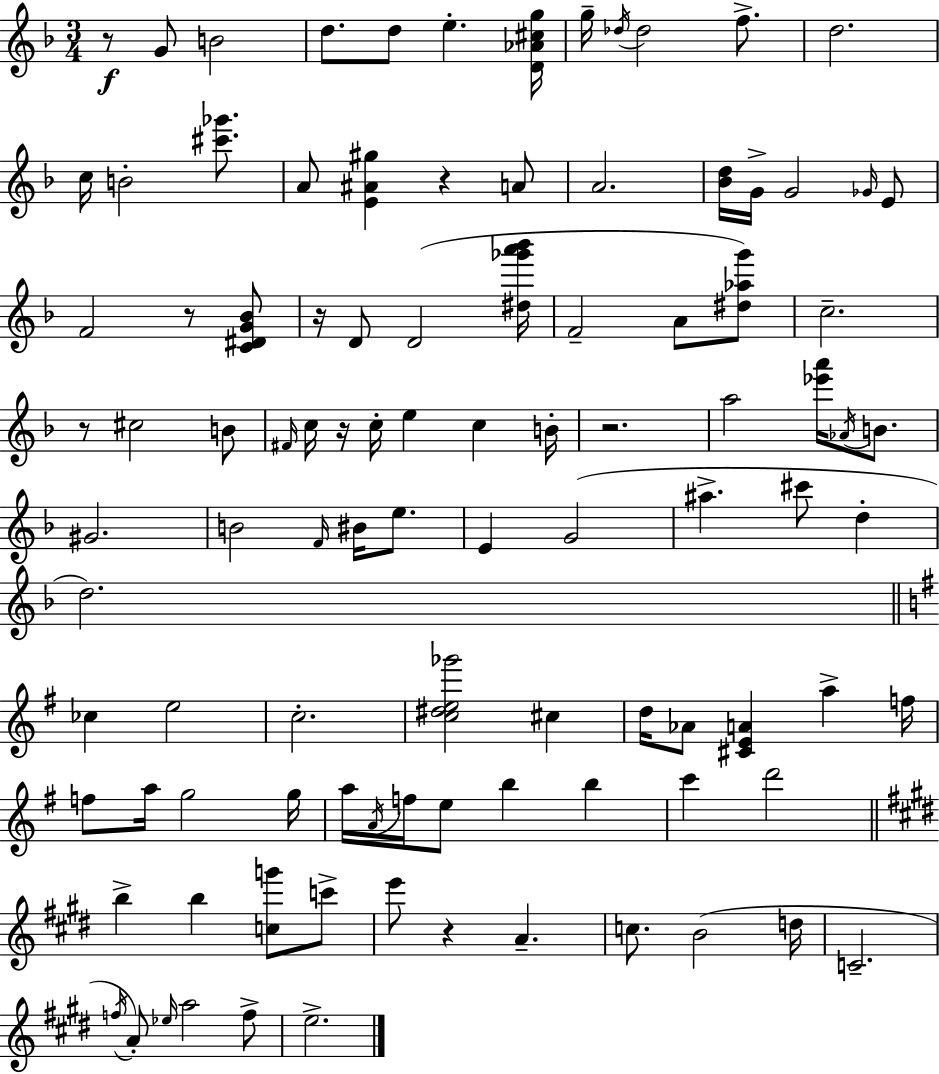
R/e G4/e B4/h D5/e. D5/e E5/q. [D4,Ab4,C#5,G5]/s G5/s {Db5/s} Db5/h F5/e. D5/h. C5/s B4/h [C#6,Gb6]/e. A4/e [E4,A#4,G#5]/q R/q A4/e A4/h. [Bb4,D5]/s G4/s G4/h {Gb4/s} E4/e F4/h R/e [C4,D#4,G4,Bb4]/e R/s D4/e D4/h [D#5,Gb6,A6,Bb6]/s F4/h A4/e [D#5,Ab5,G6]/e C5/h. R/e C#5/h B4/e {F#4/s} C5/s R/s C5/s E5/q C5/q B4/s R/h. A5/h [Eb6,A6]/s {Ab4/s} B4/e. G#4/h. B4/h {F4/s} B#4/s E5/e. E4/q G4/h A#5/q. C#6/e D5/q D5/h. Cb5/q E5/h C5/h. [C5,D#5,E5,Gb6]/h C#5/q D5/s Ab4/e [C#4,E4,A4]/q A5/q F5/s F5/e A5/s G5/h G5/s A5/s {A4/s} F5/s E5/e B5/q B5/q C6/q D6/h B5/q B5/q [C5,G6]/e C6/e E6/e R/q A4/q. C5/e. B4/h D5/s C4/h. {F5/s} A4/e {Eb5/s} A5/h F5/e E5/h.